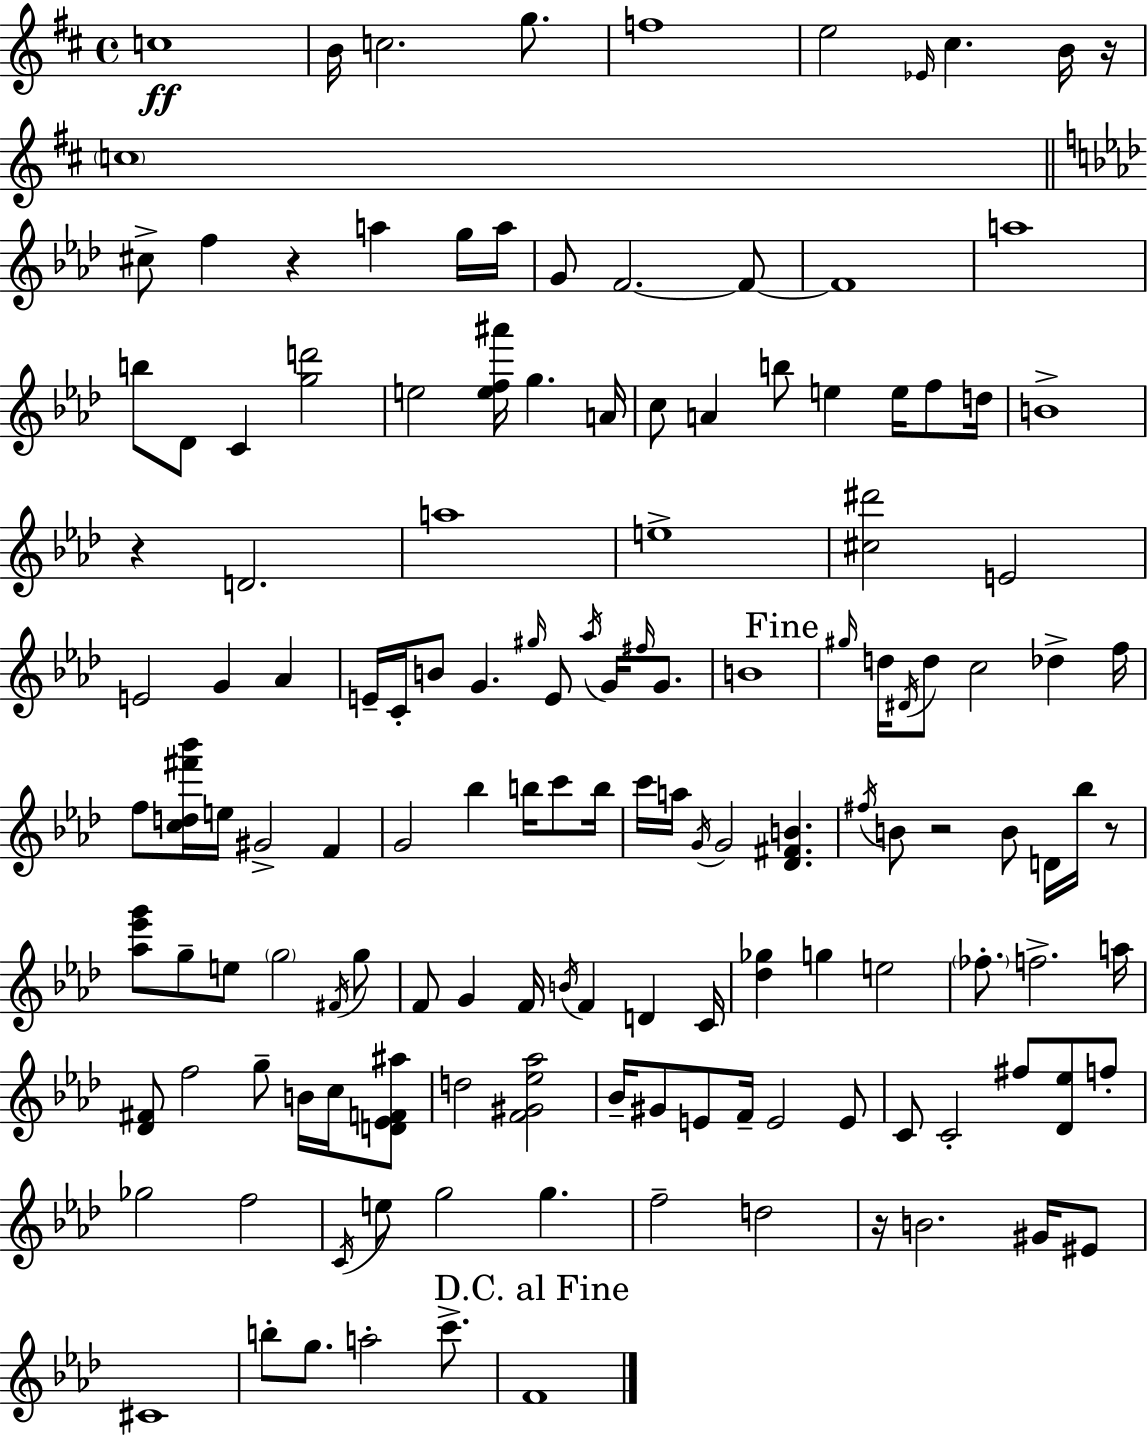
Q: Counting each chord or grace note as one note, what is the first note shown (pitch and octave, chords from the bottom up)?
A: C5